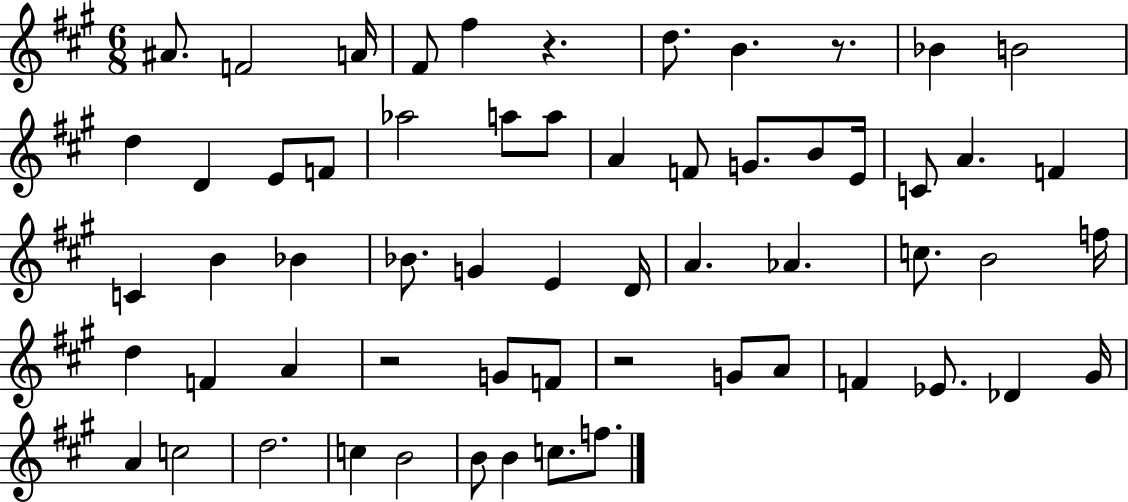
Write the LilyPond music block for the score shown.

{
  \clef treble
  \numericTimeSignature
  \time 6/8
  \key a \major
  ais'8. f'2 a'16 | fis'8 fis''4 r4. | d''8. b'4. r8. | bes'4 b'2 | \break d''4 d'4 e'8 f'8 | aes''2 a''8 a''8 | a'4 f'8 g'8. b'8 e'16 | c'8 a'4. f'4 | \break c'4 b'4 bes'4 | bes'8. g'4 e'4 d'16 | a'4. aes'4. | c''8. b'2 f''16 | \break d''4 f'4 a'4 | r2 g'8 f'8 | r2 g'8 a'8 | f'4 ees'8. des'4 gis'16 | \break a'4 c''2 | d''2. | c''4 b'2 | b'8 b'4 c''8. f''8. | \break \bar "|."
}